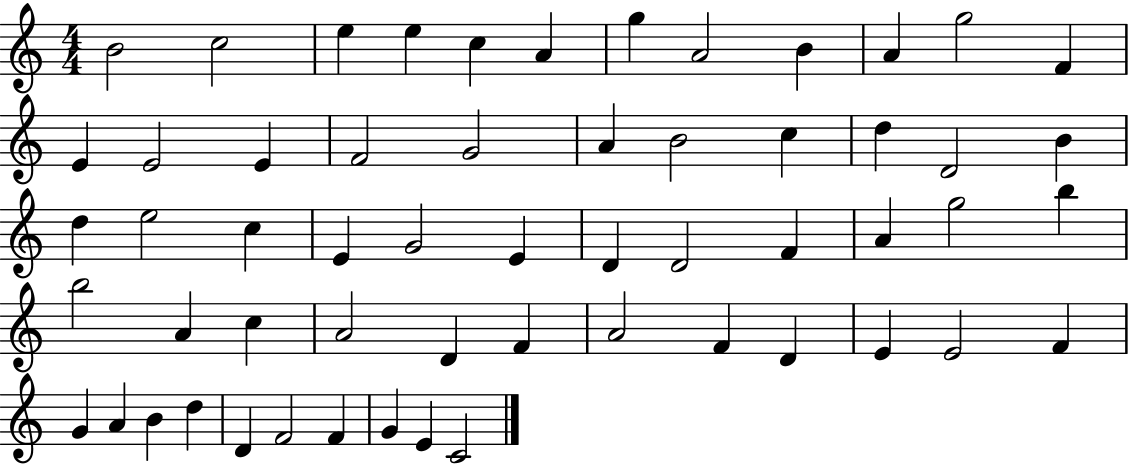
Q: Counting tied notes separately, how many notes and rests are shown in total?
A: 57